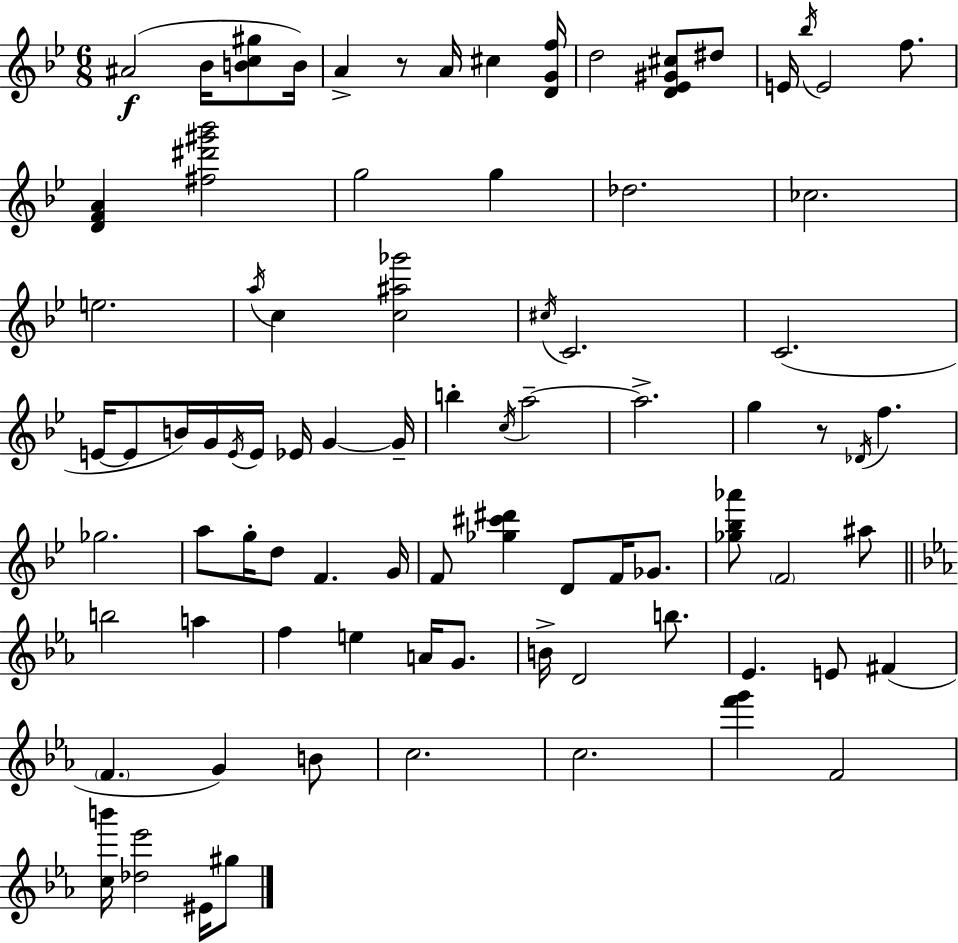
{
  \clef treble
  \numericTimeSignature
  \time 6/8
  \key g \minor
  ais'2(\f bes'16 <b' c'' gis''>8 b'16) | a'4-> r8 a'16 cis''4 <d' g' f''>16 | d''2 <d' ees' gis' cis''>8 dis''8 | e'16 \acciaccatura { bes''16 } e'2 f''8. | \break <d' f' a'>4 <fis'' dis''' gis''' bes'''>2 | g''2 g''4 | des''2. | ces''2. | \break e''2. | \acciaccatura { a''16 } c''4 <c'' ais'' ges'''>2 | \acciaccatura { cis''16 } c'2. | c'2.( | \break e'16~ e'8 b'16) g'16 \acciaccatura { e'16 } e'16 ees'16 g'4~ g'16-- | b''4-. \acciaccatura { c''16 } a''2--~ | a''2.-> | g''4 r8 \acciaccatura { des'16 } f''4. | \break ges''2. | a''8 g''16-. d''8 f'4. g'16 | f'8 <ges'' cis''' dis'''>4 d'8 f'16 ges'8. | <ges'' bes'' aes'''>8 \parenthesize f'2 ais''8 | \break \bar "||" \break \key c \minor b''2 a''4 | f''4 e''4 a'16 g'8. | b'16-> d'2 b''8. | ees'4. e'8 fis'4( | \break \parenthesize f'4. g'4) b'8 | c''2. | c''2. | <f''' g'''>4 f'2 | \break <c'' b'''>16 <des'' ees'''>2 eis'16 gis''8 | \bar "|."
}